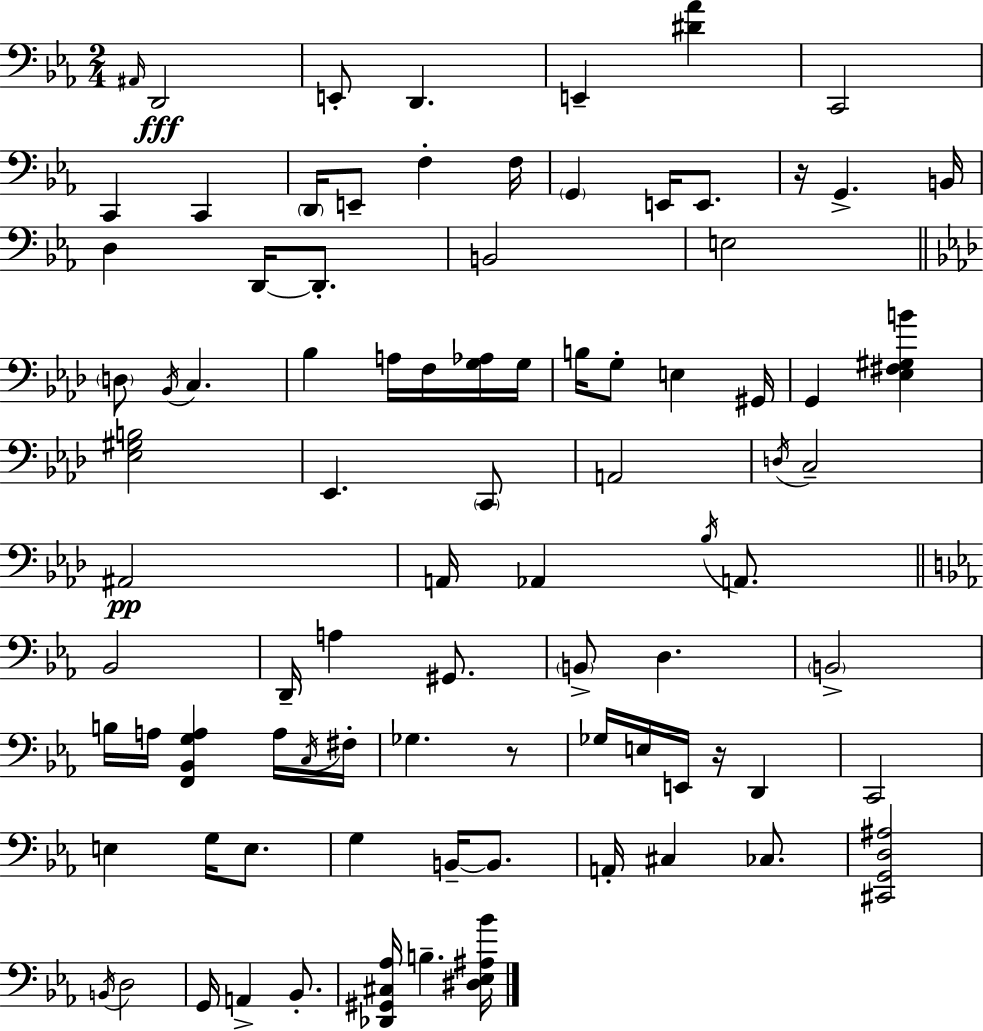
X:1
T:
M:2/4
L:1/8
K:Cm clef=bass
{^A,,/2} !fff!D,,4 | .=E,, D,,3 | !tenuto!=E,,2 [^DA]2 | C,,4 |
C,,2 C,,2 | D,,/2 !tenuto!=E,, .F,2 F,/2 | G,,2 =E,,/2 =E,,3/2 | z/2 !accent!G,,3 =B,,/2 |
D,2 D,,/2- .D,,3/2 | =B,,4 | =E,4 ||
K:Fm clef=bass
=D, {/B,,/2} C,3 | B,2 =A,/2 F,/2 [G,_A,]/2 G,/2 | =B,/2 .G, =E,2 ^G,,/2 | G,,2 [E,^F,^G,=B]2 |
[E,^G,=B,]4 | E,,3 C,, | =A,,4 | {/=D,/2} !tenuto!C,4 |
!pp!^A,,4 | =A,,/2 _A,,2 {/B,/2} =A,,3/2 ||
K:Eb clef=bass
B,,4 | !tenuto!D,,/2 =A,2 ^G,,3/2 | !accent!=B,, D,3 | !accent!=B,,4 |
=B,/2 =A,/2 [F,,_B,,G,=A,]2 =A,/2 {/C,/2} .^F,/2 | _G,3 z | _G,/2 =E,/2 =E,,/2 z/2 D,,2 | C,,4 |
=E,2 G,/2 =E,3/2 | G,2 !tenuto!=B,,/2- =B,,3/2 | .=A,,/2 ^C,2 _C,3/2 | [^C,,G,,D,^A,]4 |
{/=B,,/2} D,4 | G,,/2 !accent!=A,,2 .B,,3/2 | [_D,,^G,,^C,A,]/2 !tenuto!=B,3 [^D,E,^A,_B]/2 |]